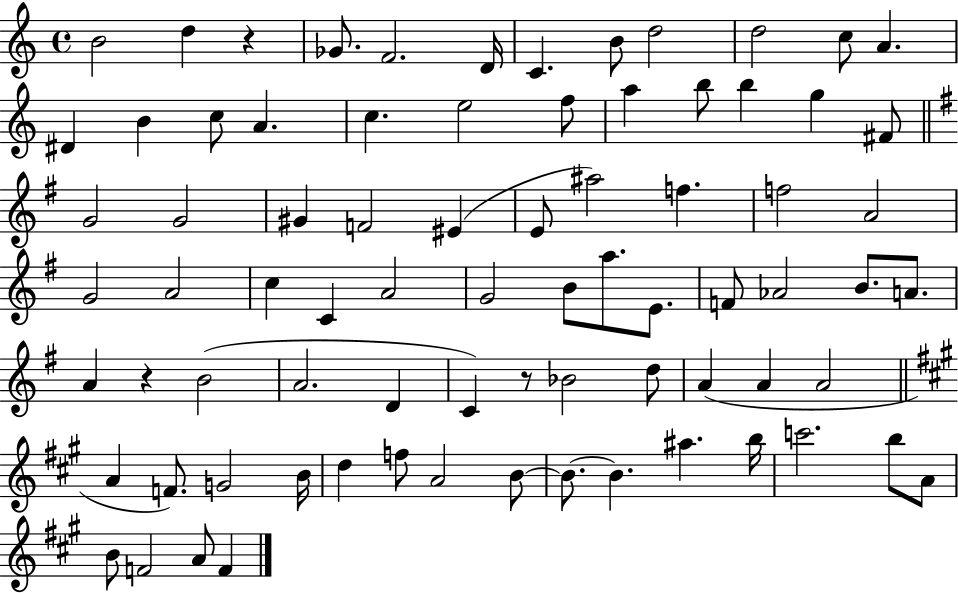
B4/h D5/q R/q Gb4/e. F4/h. D4/s C4/q. B4/e D5/h D5/h C5/e A4/q. D#4/q B4/q C5/e A4/q. C5/q. E5/h F5/e A5/q B5/e B5/q G5/q F#4/e G4/h G4/h G#4/q F4/h E#4/q E4/e A#5/h F5/q. F5/h A4/h G4/h A4/h C5/q C4/q A4/h G4/h B4/e A5/e. E4/e. F4/e Ab4/h B4/e. A4/e. A4/q R/q B4/h A4/h. D4/q C4/q R/e Bb4/h D5/e A4/q A4/q A4/h A4/q F4/e. G4/h B4/s D5/q F5/e A4/h B4/e B4/e. B4/q. A#5/q. B5/s C6/h. B5/e A4/e B4/e F4/h A4/e F4/q